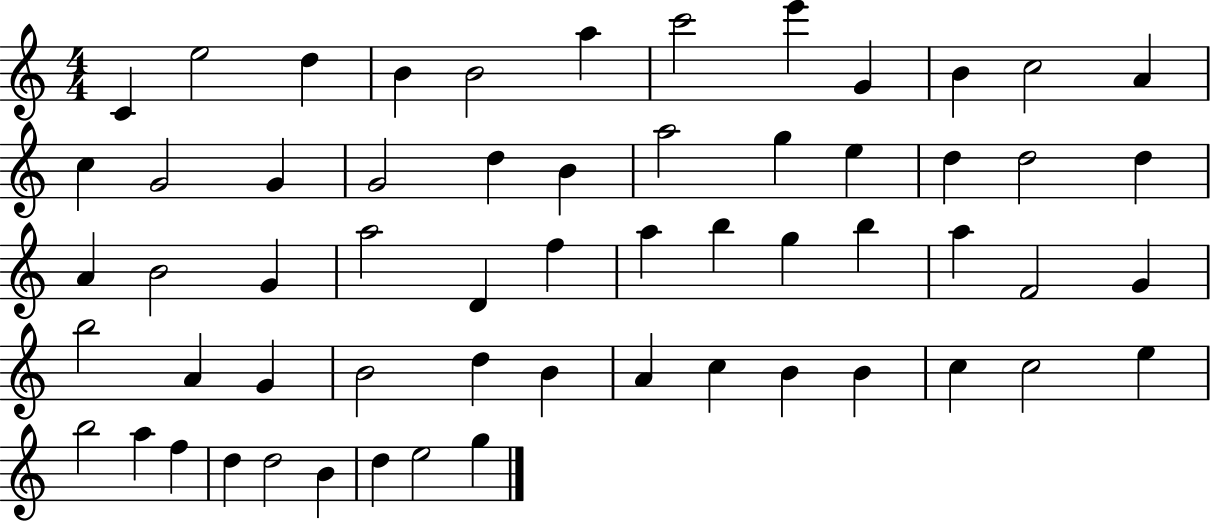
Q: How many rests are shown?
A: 0